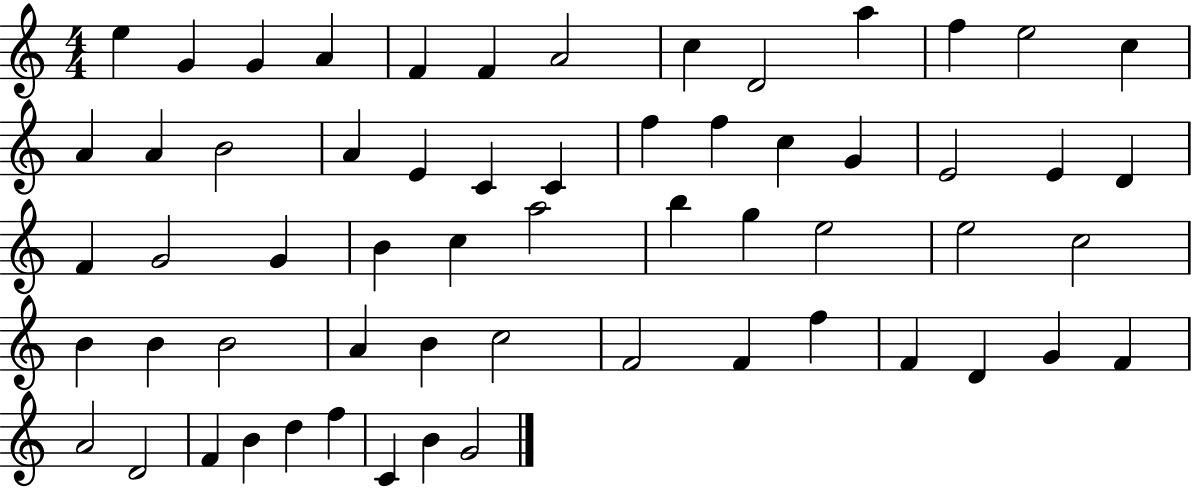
X:1
T:
M:4/4
L:1/8
K:C
e2 G2 G2 A2 | F2 F2 A4 | c2 D4 a2 | f2 e4 c2 |
A2 A2 B4 | A2 E2 C2 C2 | f2 f2 c2 G2 | E4 E2 D2 |
F2 G4 G2 | B2 c2 a4 | b2 g2 e4 | e4 c4 |
B2 B2 B4 | A2 B2 c4 | F4 F2 f2 | F2 D2 G2 F2 |
A4 D4 | F2 B2 d2 f2 | C2 B2 G4 |]